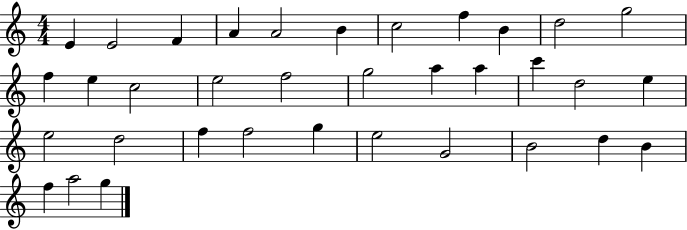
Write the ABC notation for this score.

X:1
T:
M:4/4
L:1/8
K:C
E2 E4 F2 | A2 A4 B2 | c4 f2 B2 | d4 g4 |
f2 e2 c4 | e4 f4 | g4 a2 a2 | c'2 d4 e2 |
e4 d4 | f2 f4 g2 | e4 G4 | B4 d2 B2 |
f2 a4 g2 |]